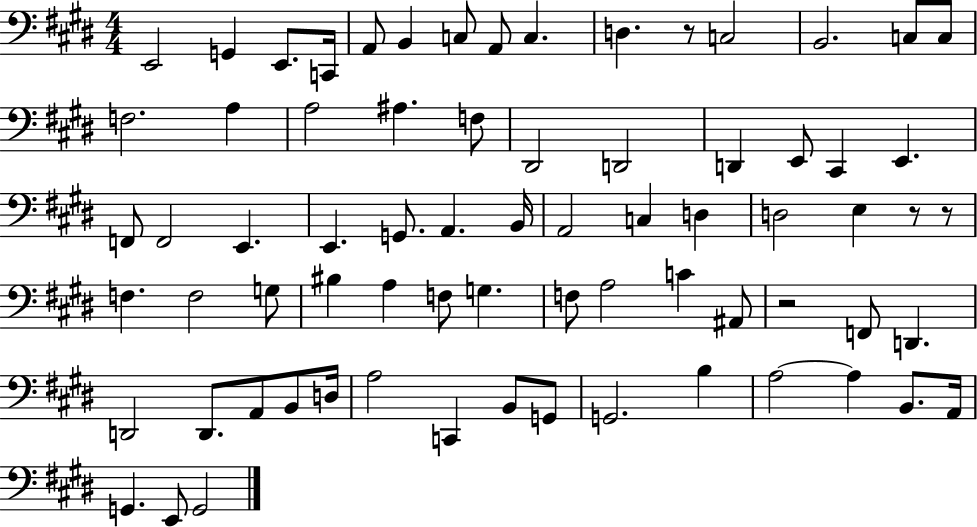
E2/h G2/q E2/e. C2/s A2/e B2/q C3/e A2/e C3/q. D3/q. R/e C3/h B2/h. C3/e C3/e F3/h. A3/q A3/h A#3/q. F3/e D#2/h D2/h D2/q E2/e C#2/q E2/q. F2/e F2/h E2/q. E2/q. G2/e. A2/q. B2/s A2/h C3/q D3/q D3/h E3/q R/e R/e F3/q. F3/h G3/e B#3/q A3/q F3/e G3/q. F3/e A3/h C4/q A#2/e R/h F2/e D2/q. D2/h D2/e. A2/e B2/e D3/s A3/h C2/q B2/e G2/e G2/h. B3/q A3/h A3/q B2/e. A2/s G2/q. E2/e G2/h